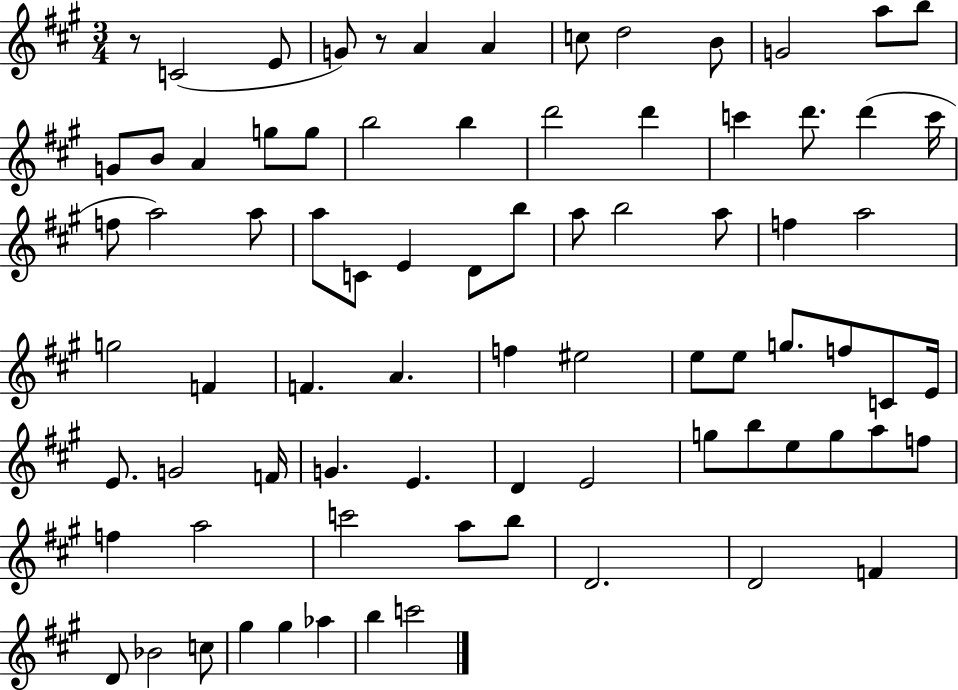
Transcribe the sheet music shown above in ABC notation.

X:1
T:
M:3/4
L:1/8
K:A
z (=C4 E | =G) z A2 A2 | =c d4 B | =G4 a b |
=G B A2 =g =g | b4 b2 | d'4 d'2 | =c'2 d'3/2 (d'2 =c'/2 |
=f a4) a | a =C E2 D b | a b4 a | =f2 a4 |
=g4 =F2 | =F3 A3 | =f2 ^e4 | e e =g3/2 =f =C E/2 |
E3/2 =G4 =F/2 | =G3 E3 | D2 E4 | =g b e =g a =f |
=f2 a4 | =c'4 a b | D6 | D4 =F2 |
D _B4 =c | g2 g2 _a2 | b2 =c'4 |]